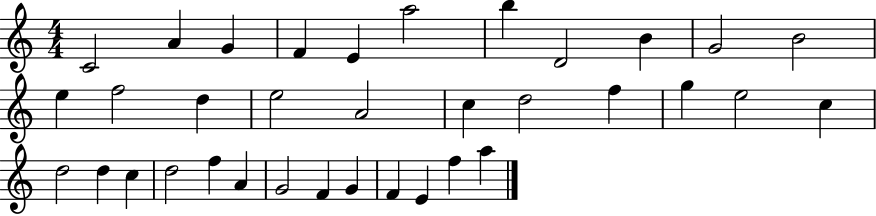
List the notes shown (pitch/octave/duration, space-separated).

C4/h A4/q G4/q F4/q E4/q A5/h B5/q D4/h B4/q G4/h B4/h E5/q F5/h D5/q E5/h A4/h C5/q D5/h F5/q G5/q E5/h C5/q D5/h D5/q C5/q D5/h F5/q A4/q G4/h F4/q G4/q F4/q E4/q F5/q A5/q